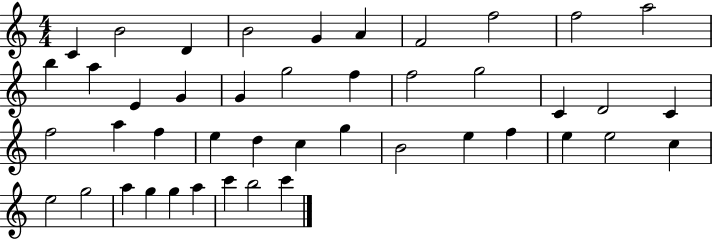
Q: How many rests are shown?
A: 0